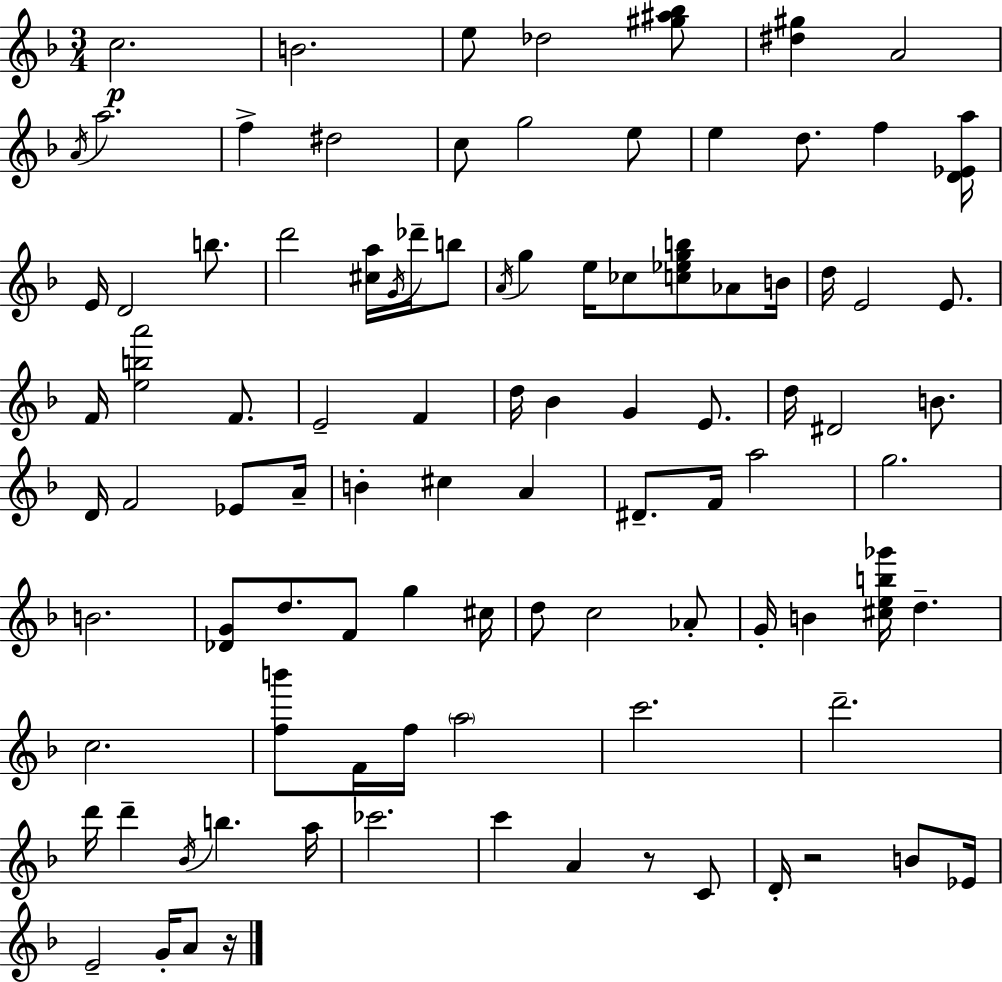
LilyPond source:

{
  \clef treble
  \numericTimeSignature
  \time 3/4
  \key d \minor
  c''2.\p | b'2. | e''8 des''2 <gis'' ais'' bes''>8 | <dis'' gis''>4 a'2 | \break \acciaccatura { a'16 } a''2. | f''4-> dis''2 | c''8 g''2 e''8 | e''4 d''8. f''4 <d' ees' a''>16 | \break e'16 d'2 b''8. | d'''2 <cis'' a''>16 \acciaccatura { g'16 } des'''16-- b''8 | \acciaccatura { a'16 } g''4 e''16 ces''8 <c'' ees'' g'' b''>8 aes'8 b'16 | d''16 e'2 e'8. | \break f'16 <e'' b'' a'''>2 f'8. | e'2-- f'4 | d''16 bes'4 g'4 e'8. | d''16 dis'2 b'8. | \break d'16 f'2 ees'8 a'16-- | b'4-. cis''4 a'4 | dis'8.-- f'16 a''2 | g''2. | \break b'2. | <des' g'>8 d''8. f'8 g''4 cis''16 | d''8 c''2 aes'8-. | g'16-. b'4 <cis'' e'' b'' ges'''>16 d''4.-- | \break c''2. | <f'' b'''>8 f'16 f''16 \parenthesize a''2 | c'''2. | d'''2.-- | \break d'''16 d'''4-- \acciaccatura { bes'16 } b''4. a''16 | ces'''2. | c'''4 a'4 r8 c'8 | d'16-. r2 b'8 ees'16 | \break e'2-- g'16-. a'8 r16 | \bar "|."
}